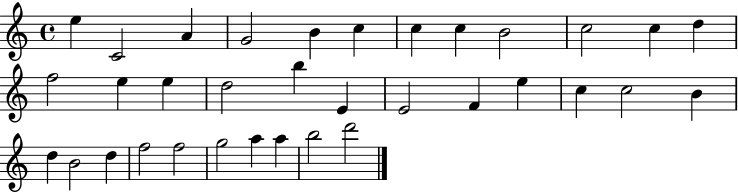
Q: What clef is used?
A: treble